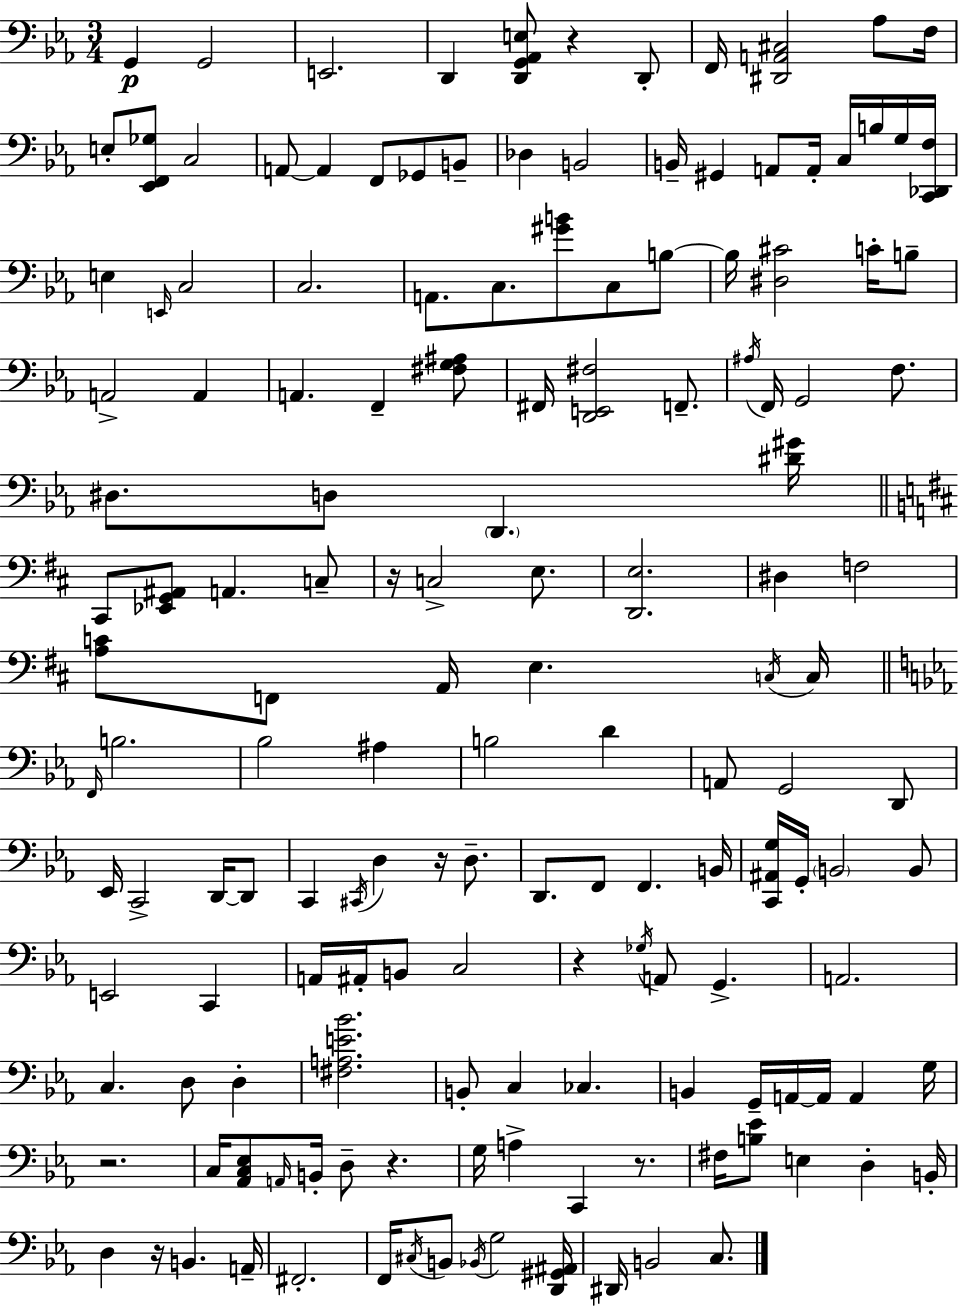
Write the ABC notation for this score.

X:1
T:
M:3/4
L:1/8
K:Eb clef=bass
!p!G,,2 G,,4 | =E,,6 | D,,2 [D,,G,,A,,=E,] z2 .D,, | F,,/2 [^D,,=A,,^C,]4 _A, F,/2 |
.=E, [_E,,F,,_G,] C,4 | =A,,- =A,,2 F,, _G,, !tenuto!=B,, | _D,2 =B,,4 | !tenuto!=B,,/2 ^G,,2 =A,, .=A,,/2 C,/2 =B,/2 =G,/2 [C,,_D,,F,]/2 |
=E,2 {=E,,/2} C,4 | C,6 | =A,,3/2 C,3/2 [^G=B] C, =B,- | =B,/2 [^D,^C]4 .=C/2 !tenuto!=B, |
!accent!=A,,4 =A,,2 | =A,,3 !tenuto!F,,2 [^F,G,^A,] | ^F,,/2 [D,,=E,,^F,]4 !tenuto!=F,,3/2 | {/^A,/2} F,,/2 G,,4 F,3/2 |
^D,3/2 =D, =D,,3 [^D^G]/2 ||
K:Bm clef=bass
C,, [_E,,G,,^A,,] =A,,3 !tenuto!=C, | z/2 !accent!=C,4 E,3/2 | [D,,E,]6 | ^D,2 =F,4 |
[A,=C] =F,, A,,/2 E,3 {/=C,/2} =C,/2 ||
K:Eb clef=bass
{F,,/2} =B,6 | B,4 ^A,2 | =B,4 D2 | =A,, G,,4 D,, |
E,,/2 !accent!C,,4 D,,/2- D,, | C,,2 {/^C,,/2} D,2 z/2 !tenuto!D,3/2 | D,,3/2 F,, F,,3 =B,,/2 | [C,,^A,,G,]/2 .G,,/2 =B,,4 =B,, |
=E,,4 C,,2 | =A,,/2 .^A,,/2 =B,, C,4 | z2 {/_G,/2} =A,, !accent!=G,,3 | =A,,6 |
C,3 D, .D,2 | [^F,=A,=EB]6 | .=B,, C,2 _C,3 | =B,,2 !tenuto!G,,/2 =A,,/2- =A,,/2 =A,,2 G,/2 |
z6 | C,/2 [A,,C,E,] {=A,,/2} .=B,,/2 !tenuto!D, z3 | G,/2 !accent!=A,2 C,,2 z3/2 | ^F,/2 [=B,E] =E,2 .D,2 .=B,,/2 |
D,2 z/2 =B,,3 !tenuto!=A,,/2 | .^F,,6 | F,,/2 {/^C,/2} =B,, {/_B,,/2} G,4 [D,,^G,,^A,,]/2 | ^D,,/2 =B,,4 C,3/2 |]